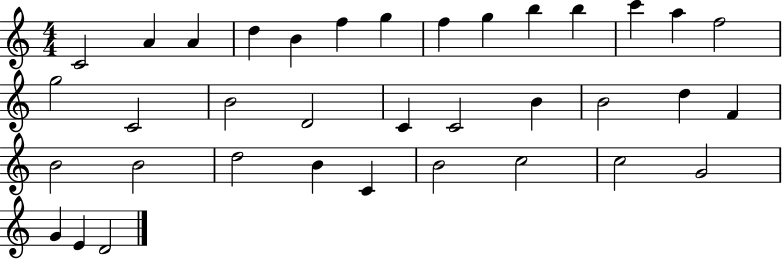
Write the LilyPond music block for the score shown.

{
  \clef treble
  \numericTimeSignature
  \time 4/4
  \key c \major
  c'2 a'4 a'4 | d''4 b'4 f''4 g''4 | f''4 g''4 b''4 b''4 | c'''4 a''4 f''2 | \break g''2 c'2 | b'2 d'2 | c'4 c'2 b'4 | b'2 d''4 f'4 | \break b'2 b'2 | d''2 b'4 c'4 | b'2 c''2 | c''2 g'2 | \break g'4 e'4 d'2 | \bar "|."
}